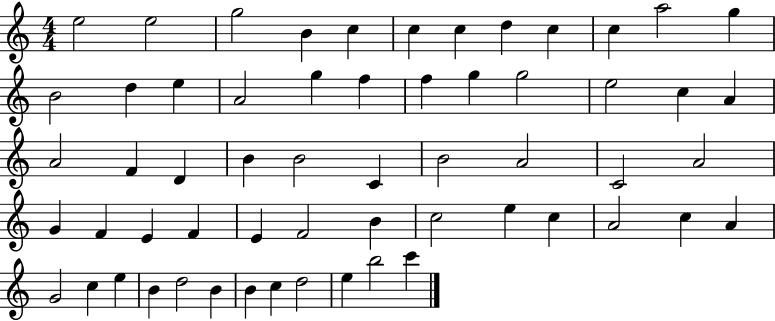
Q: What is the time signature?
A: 4/4